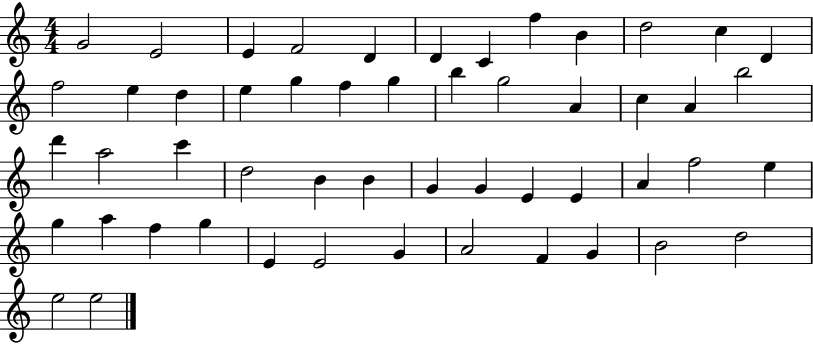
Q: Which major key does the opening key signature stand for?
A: C major